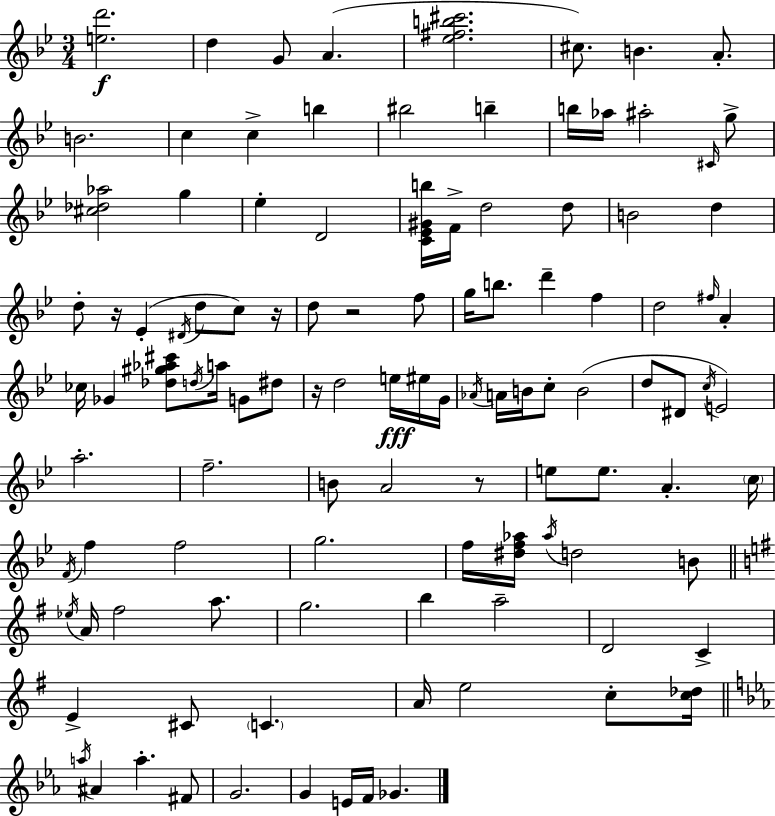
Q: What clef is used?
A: treble